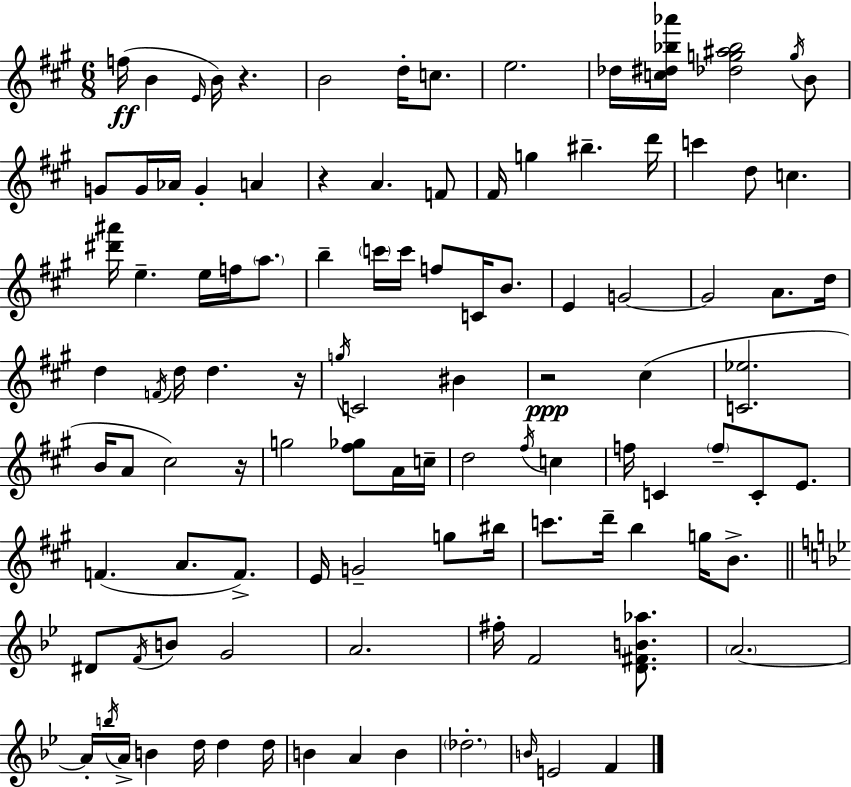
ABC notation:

X:1
T:
M:6/8
L:1/8
K:A
(!ff!=f/2 B2 {E/2} B/2) z3 | B4 .d/2 =c3/2 | e6 | _d/2 [=c^d_b_a']/2 [_d=g^a_b]4 {/=g/2} =B |
=G =G/2 _A/2 .=G2 =A2 | z2 A3 =F | F/2 =g2 !tenuto!^b3 d'/2 | =c'2 d =c3 |
[^d'^a']/2 !tenuto!e3 e/2 =f/2 =a3/2 | !tenuto!b2 =c'/2 =c'/2 =f =C/2 B3/2 | E2 =G4- | =G4 A3/2 d/2 |
d2 {/=F/2} d/2 d3 z/2 | {/=g/2} =C4 ^B2 | !ppp!z4 (c2 | [=C_e]6 |
B/2 A c4) z/2 | =g4 [f_g] A/2 !tenuto!=c/2 | d4 {/f/2} =c2 | =f/2 =C2 !tenuto!=f .=C E3/2 |
(=F3 A3/2 !accent!=F3/2) | E/2 !tenuto!=G4 =g ^b/2 | =c'3/2 !tenuto!d'/2 b2 =g/2 !accent!B3/2 ||
K:Bb
^D {/F/2} =B G4 | A6 | .^f/2 =F4 [D^F=B_a]3/2 | A6- |
.A/2 {/=b/2} !accent!A/2 =B2 d/2 d2 d/2 | =B2 A2 =B2 | ._d6 | {=B/2} =E4 F2 |]